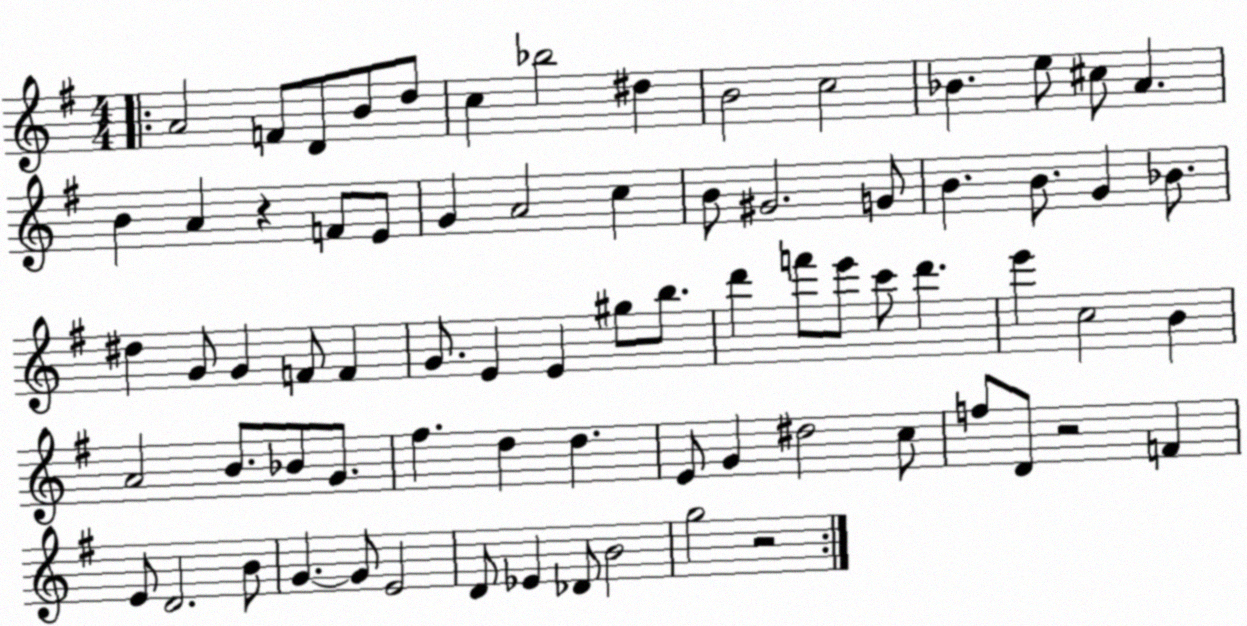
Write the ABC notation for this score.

X:1
T:
M:4/4
L:1/8
K:G
|: A4 =F D B d | c2 _b4 ^d2 | B4 c4 | _B3 e ^c A3 |
B2 A2 z2 =F E | G2 A4 c2 | B ^G6 =G | B3 B3/2 G2 _B3/2 |
^d2 G G2 =F =F2 | G3/2 E2 E2 ^g b3/2 | d'2 =f' e' c' d'3 | e'2 c4 B2 |
A4 B3/2 _B G3/2 | f3 d2 d3 | E G2 ^d4 c | =f D z4 =F2 |
E D6 B | G3- G E4 | D _E2 _D B4 | g4 z4 :|